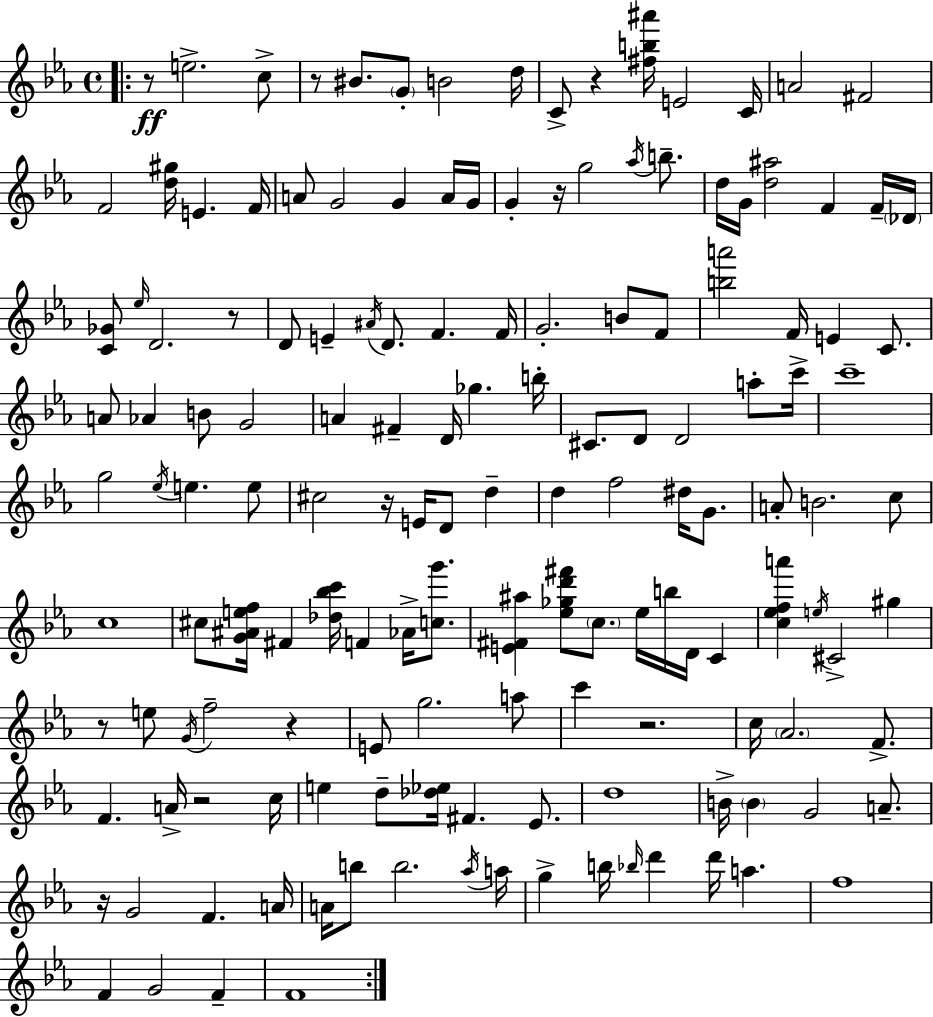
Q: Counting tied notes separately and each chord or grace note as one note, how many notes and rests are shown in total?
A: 149